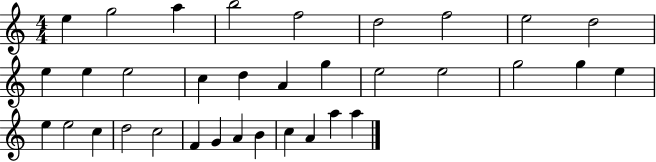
{
  \clef treble
  \numericTimeSignature
  \time 4/4
  \key c \major
  e''4 g''2 a''4 | b''2 f''2 | d''2 f''2 | e''2 d''2 | \break e''4 e''4 e''2 | c''4 d''4 a'4 g''4 | e''2 e''2 | g''2 g''4 e''4 | \break e''4 e''2 c''4 | d''2 c''2 | f'4 g'4 a'4 b'4 | c''4 a'4 a''4 a''4 | \break \bar "|."
}